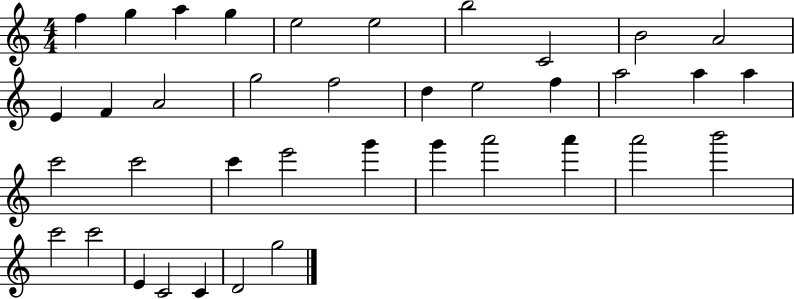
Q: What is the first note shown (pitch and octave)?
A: F5